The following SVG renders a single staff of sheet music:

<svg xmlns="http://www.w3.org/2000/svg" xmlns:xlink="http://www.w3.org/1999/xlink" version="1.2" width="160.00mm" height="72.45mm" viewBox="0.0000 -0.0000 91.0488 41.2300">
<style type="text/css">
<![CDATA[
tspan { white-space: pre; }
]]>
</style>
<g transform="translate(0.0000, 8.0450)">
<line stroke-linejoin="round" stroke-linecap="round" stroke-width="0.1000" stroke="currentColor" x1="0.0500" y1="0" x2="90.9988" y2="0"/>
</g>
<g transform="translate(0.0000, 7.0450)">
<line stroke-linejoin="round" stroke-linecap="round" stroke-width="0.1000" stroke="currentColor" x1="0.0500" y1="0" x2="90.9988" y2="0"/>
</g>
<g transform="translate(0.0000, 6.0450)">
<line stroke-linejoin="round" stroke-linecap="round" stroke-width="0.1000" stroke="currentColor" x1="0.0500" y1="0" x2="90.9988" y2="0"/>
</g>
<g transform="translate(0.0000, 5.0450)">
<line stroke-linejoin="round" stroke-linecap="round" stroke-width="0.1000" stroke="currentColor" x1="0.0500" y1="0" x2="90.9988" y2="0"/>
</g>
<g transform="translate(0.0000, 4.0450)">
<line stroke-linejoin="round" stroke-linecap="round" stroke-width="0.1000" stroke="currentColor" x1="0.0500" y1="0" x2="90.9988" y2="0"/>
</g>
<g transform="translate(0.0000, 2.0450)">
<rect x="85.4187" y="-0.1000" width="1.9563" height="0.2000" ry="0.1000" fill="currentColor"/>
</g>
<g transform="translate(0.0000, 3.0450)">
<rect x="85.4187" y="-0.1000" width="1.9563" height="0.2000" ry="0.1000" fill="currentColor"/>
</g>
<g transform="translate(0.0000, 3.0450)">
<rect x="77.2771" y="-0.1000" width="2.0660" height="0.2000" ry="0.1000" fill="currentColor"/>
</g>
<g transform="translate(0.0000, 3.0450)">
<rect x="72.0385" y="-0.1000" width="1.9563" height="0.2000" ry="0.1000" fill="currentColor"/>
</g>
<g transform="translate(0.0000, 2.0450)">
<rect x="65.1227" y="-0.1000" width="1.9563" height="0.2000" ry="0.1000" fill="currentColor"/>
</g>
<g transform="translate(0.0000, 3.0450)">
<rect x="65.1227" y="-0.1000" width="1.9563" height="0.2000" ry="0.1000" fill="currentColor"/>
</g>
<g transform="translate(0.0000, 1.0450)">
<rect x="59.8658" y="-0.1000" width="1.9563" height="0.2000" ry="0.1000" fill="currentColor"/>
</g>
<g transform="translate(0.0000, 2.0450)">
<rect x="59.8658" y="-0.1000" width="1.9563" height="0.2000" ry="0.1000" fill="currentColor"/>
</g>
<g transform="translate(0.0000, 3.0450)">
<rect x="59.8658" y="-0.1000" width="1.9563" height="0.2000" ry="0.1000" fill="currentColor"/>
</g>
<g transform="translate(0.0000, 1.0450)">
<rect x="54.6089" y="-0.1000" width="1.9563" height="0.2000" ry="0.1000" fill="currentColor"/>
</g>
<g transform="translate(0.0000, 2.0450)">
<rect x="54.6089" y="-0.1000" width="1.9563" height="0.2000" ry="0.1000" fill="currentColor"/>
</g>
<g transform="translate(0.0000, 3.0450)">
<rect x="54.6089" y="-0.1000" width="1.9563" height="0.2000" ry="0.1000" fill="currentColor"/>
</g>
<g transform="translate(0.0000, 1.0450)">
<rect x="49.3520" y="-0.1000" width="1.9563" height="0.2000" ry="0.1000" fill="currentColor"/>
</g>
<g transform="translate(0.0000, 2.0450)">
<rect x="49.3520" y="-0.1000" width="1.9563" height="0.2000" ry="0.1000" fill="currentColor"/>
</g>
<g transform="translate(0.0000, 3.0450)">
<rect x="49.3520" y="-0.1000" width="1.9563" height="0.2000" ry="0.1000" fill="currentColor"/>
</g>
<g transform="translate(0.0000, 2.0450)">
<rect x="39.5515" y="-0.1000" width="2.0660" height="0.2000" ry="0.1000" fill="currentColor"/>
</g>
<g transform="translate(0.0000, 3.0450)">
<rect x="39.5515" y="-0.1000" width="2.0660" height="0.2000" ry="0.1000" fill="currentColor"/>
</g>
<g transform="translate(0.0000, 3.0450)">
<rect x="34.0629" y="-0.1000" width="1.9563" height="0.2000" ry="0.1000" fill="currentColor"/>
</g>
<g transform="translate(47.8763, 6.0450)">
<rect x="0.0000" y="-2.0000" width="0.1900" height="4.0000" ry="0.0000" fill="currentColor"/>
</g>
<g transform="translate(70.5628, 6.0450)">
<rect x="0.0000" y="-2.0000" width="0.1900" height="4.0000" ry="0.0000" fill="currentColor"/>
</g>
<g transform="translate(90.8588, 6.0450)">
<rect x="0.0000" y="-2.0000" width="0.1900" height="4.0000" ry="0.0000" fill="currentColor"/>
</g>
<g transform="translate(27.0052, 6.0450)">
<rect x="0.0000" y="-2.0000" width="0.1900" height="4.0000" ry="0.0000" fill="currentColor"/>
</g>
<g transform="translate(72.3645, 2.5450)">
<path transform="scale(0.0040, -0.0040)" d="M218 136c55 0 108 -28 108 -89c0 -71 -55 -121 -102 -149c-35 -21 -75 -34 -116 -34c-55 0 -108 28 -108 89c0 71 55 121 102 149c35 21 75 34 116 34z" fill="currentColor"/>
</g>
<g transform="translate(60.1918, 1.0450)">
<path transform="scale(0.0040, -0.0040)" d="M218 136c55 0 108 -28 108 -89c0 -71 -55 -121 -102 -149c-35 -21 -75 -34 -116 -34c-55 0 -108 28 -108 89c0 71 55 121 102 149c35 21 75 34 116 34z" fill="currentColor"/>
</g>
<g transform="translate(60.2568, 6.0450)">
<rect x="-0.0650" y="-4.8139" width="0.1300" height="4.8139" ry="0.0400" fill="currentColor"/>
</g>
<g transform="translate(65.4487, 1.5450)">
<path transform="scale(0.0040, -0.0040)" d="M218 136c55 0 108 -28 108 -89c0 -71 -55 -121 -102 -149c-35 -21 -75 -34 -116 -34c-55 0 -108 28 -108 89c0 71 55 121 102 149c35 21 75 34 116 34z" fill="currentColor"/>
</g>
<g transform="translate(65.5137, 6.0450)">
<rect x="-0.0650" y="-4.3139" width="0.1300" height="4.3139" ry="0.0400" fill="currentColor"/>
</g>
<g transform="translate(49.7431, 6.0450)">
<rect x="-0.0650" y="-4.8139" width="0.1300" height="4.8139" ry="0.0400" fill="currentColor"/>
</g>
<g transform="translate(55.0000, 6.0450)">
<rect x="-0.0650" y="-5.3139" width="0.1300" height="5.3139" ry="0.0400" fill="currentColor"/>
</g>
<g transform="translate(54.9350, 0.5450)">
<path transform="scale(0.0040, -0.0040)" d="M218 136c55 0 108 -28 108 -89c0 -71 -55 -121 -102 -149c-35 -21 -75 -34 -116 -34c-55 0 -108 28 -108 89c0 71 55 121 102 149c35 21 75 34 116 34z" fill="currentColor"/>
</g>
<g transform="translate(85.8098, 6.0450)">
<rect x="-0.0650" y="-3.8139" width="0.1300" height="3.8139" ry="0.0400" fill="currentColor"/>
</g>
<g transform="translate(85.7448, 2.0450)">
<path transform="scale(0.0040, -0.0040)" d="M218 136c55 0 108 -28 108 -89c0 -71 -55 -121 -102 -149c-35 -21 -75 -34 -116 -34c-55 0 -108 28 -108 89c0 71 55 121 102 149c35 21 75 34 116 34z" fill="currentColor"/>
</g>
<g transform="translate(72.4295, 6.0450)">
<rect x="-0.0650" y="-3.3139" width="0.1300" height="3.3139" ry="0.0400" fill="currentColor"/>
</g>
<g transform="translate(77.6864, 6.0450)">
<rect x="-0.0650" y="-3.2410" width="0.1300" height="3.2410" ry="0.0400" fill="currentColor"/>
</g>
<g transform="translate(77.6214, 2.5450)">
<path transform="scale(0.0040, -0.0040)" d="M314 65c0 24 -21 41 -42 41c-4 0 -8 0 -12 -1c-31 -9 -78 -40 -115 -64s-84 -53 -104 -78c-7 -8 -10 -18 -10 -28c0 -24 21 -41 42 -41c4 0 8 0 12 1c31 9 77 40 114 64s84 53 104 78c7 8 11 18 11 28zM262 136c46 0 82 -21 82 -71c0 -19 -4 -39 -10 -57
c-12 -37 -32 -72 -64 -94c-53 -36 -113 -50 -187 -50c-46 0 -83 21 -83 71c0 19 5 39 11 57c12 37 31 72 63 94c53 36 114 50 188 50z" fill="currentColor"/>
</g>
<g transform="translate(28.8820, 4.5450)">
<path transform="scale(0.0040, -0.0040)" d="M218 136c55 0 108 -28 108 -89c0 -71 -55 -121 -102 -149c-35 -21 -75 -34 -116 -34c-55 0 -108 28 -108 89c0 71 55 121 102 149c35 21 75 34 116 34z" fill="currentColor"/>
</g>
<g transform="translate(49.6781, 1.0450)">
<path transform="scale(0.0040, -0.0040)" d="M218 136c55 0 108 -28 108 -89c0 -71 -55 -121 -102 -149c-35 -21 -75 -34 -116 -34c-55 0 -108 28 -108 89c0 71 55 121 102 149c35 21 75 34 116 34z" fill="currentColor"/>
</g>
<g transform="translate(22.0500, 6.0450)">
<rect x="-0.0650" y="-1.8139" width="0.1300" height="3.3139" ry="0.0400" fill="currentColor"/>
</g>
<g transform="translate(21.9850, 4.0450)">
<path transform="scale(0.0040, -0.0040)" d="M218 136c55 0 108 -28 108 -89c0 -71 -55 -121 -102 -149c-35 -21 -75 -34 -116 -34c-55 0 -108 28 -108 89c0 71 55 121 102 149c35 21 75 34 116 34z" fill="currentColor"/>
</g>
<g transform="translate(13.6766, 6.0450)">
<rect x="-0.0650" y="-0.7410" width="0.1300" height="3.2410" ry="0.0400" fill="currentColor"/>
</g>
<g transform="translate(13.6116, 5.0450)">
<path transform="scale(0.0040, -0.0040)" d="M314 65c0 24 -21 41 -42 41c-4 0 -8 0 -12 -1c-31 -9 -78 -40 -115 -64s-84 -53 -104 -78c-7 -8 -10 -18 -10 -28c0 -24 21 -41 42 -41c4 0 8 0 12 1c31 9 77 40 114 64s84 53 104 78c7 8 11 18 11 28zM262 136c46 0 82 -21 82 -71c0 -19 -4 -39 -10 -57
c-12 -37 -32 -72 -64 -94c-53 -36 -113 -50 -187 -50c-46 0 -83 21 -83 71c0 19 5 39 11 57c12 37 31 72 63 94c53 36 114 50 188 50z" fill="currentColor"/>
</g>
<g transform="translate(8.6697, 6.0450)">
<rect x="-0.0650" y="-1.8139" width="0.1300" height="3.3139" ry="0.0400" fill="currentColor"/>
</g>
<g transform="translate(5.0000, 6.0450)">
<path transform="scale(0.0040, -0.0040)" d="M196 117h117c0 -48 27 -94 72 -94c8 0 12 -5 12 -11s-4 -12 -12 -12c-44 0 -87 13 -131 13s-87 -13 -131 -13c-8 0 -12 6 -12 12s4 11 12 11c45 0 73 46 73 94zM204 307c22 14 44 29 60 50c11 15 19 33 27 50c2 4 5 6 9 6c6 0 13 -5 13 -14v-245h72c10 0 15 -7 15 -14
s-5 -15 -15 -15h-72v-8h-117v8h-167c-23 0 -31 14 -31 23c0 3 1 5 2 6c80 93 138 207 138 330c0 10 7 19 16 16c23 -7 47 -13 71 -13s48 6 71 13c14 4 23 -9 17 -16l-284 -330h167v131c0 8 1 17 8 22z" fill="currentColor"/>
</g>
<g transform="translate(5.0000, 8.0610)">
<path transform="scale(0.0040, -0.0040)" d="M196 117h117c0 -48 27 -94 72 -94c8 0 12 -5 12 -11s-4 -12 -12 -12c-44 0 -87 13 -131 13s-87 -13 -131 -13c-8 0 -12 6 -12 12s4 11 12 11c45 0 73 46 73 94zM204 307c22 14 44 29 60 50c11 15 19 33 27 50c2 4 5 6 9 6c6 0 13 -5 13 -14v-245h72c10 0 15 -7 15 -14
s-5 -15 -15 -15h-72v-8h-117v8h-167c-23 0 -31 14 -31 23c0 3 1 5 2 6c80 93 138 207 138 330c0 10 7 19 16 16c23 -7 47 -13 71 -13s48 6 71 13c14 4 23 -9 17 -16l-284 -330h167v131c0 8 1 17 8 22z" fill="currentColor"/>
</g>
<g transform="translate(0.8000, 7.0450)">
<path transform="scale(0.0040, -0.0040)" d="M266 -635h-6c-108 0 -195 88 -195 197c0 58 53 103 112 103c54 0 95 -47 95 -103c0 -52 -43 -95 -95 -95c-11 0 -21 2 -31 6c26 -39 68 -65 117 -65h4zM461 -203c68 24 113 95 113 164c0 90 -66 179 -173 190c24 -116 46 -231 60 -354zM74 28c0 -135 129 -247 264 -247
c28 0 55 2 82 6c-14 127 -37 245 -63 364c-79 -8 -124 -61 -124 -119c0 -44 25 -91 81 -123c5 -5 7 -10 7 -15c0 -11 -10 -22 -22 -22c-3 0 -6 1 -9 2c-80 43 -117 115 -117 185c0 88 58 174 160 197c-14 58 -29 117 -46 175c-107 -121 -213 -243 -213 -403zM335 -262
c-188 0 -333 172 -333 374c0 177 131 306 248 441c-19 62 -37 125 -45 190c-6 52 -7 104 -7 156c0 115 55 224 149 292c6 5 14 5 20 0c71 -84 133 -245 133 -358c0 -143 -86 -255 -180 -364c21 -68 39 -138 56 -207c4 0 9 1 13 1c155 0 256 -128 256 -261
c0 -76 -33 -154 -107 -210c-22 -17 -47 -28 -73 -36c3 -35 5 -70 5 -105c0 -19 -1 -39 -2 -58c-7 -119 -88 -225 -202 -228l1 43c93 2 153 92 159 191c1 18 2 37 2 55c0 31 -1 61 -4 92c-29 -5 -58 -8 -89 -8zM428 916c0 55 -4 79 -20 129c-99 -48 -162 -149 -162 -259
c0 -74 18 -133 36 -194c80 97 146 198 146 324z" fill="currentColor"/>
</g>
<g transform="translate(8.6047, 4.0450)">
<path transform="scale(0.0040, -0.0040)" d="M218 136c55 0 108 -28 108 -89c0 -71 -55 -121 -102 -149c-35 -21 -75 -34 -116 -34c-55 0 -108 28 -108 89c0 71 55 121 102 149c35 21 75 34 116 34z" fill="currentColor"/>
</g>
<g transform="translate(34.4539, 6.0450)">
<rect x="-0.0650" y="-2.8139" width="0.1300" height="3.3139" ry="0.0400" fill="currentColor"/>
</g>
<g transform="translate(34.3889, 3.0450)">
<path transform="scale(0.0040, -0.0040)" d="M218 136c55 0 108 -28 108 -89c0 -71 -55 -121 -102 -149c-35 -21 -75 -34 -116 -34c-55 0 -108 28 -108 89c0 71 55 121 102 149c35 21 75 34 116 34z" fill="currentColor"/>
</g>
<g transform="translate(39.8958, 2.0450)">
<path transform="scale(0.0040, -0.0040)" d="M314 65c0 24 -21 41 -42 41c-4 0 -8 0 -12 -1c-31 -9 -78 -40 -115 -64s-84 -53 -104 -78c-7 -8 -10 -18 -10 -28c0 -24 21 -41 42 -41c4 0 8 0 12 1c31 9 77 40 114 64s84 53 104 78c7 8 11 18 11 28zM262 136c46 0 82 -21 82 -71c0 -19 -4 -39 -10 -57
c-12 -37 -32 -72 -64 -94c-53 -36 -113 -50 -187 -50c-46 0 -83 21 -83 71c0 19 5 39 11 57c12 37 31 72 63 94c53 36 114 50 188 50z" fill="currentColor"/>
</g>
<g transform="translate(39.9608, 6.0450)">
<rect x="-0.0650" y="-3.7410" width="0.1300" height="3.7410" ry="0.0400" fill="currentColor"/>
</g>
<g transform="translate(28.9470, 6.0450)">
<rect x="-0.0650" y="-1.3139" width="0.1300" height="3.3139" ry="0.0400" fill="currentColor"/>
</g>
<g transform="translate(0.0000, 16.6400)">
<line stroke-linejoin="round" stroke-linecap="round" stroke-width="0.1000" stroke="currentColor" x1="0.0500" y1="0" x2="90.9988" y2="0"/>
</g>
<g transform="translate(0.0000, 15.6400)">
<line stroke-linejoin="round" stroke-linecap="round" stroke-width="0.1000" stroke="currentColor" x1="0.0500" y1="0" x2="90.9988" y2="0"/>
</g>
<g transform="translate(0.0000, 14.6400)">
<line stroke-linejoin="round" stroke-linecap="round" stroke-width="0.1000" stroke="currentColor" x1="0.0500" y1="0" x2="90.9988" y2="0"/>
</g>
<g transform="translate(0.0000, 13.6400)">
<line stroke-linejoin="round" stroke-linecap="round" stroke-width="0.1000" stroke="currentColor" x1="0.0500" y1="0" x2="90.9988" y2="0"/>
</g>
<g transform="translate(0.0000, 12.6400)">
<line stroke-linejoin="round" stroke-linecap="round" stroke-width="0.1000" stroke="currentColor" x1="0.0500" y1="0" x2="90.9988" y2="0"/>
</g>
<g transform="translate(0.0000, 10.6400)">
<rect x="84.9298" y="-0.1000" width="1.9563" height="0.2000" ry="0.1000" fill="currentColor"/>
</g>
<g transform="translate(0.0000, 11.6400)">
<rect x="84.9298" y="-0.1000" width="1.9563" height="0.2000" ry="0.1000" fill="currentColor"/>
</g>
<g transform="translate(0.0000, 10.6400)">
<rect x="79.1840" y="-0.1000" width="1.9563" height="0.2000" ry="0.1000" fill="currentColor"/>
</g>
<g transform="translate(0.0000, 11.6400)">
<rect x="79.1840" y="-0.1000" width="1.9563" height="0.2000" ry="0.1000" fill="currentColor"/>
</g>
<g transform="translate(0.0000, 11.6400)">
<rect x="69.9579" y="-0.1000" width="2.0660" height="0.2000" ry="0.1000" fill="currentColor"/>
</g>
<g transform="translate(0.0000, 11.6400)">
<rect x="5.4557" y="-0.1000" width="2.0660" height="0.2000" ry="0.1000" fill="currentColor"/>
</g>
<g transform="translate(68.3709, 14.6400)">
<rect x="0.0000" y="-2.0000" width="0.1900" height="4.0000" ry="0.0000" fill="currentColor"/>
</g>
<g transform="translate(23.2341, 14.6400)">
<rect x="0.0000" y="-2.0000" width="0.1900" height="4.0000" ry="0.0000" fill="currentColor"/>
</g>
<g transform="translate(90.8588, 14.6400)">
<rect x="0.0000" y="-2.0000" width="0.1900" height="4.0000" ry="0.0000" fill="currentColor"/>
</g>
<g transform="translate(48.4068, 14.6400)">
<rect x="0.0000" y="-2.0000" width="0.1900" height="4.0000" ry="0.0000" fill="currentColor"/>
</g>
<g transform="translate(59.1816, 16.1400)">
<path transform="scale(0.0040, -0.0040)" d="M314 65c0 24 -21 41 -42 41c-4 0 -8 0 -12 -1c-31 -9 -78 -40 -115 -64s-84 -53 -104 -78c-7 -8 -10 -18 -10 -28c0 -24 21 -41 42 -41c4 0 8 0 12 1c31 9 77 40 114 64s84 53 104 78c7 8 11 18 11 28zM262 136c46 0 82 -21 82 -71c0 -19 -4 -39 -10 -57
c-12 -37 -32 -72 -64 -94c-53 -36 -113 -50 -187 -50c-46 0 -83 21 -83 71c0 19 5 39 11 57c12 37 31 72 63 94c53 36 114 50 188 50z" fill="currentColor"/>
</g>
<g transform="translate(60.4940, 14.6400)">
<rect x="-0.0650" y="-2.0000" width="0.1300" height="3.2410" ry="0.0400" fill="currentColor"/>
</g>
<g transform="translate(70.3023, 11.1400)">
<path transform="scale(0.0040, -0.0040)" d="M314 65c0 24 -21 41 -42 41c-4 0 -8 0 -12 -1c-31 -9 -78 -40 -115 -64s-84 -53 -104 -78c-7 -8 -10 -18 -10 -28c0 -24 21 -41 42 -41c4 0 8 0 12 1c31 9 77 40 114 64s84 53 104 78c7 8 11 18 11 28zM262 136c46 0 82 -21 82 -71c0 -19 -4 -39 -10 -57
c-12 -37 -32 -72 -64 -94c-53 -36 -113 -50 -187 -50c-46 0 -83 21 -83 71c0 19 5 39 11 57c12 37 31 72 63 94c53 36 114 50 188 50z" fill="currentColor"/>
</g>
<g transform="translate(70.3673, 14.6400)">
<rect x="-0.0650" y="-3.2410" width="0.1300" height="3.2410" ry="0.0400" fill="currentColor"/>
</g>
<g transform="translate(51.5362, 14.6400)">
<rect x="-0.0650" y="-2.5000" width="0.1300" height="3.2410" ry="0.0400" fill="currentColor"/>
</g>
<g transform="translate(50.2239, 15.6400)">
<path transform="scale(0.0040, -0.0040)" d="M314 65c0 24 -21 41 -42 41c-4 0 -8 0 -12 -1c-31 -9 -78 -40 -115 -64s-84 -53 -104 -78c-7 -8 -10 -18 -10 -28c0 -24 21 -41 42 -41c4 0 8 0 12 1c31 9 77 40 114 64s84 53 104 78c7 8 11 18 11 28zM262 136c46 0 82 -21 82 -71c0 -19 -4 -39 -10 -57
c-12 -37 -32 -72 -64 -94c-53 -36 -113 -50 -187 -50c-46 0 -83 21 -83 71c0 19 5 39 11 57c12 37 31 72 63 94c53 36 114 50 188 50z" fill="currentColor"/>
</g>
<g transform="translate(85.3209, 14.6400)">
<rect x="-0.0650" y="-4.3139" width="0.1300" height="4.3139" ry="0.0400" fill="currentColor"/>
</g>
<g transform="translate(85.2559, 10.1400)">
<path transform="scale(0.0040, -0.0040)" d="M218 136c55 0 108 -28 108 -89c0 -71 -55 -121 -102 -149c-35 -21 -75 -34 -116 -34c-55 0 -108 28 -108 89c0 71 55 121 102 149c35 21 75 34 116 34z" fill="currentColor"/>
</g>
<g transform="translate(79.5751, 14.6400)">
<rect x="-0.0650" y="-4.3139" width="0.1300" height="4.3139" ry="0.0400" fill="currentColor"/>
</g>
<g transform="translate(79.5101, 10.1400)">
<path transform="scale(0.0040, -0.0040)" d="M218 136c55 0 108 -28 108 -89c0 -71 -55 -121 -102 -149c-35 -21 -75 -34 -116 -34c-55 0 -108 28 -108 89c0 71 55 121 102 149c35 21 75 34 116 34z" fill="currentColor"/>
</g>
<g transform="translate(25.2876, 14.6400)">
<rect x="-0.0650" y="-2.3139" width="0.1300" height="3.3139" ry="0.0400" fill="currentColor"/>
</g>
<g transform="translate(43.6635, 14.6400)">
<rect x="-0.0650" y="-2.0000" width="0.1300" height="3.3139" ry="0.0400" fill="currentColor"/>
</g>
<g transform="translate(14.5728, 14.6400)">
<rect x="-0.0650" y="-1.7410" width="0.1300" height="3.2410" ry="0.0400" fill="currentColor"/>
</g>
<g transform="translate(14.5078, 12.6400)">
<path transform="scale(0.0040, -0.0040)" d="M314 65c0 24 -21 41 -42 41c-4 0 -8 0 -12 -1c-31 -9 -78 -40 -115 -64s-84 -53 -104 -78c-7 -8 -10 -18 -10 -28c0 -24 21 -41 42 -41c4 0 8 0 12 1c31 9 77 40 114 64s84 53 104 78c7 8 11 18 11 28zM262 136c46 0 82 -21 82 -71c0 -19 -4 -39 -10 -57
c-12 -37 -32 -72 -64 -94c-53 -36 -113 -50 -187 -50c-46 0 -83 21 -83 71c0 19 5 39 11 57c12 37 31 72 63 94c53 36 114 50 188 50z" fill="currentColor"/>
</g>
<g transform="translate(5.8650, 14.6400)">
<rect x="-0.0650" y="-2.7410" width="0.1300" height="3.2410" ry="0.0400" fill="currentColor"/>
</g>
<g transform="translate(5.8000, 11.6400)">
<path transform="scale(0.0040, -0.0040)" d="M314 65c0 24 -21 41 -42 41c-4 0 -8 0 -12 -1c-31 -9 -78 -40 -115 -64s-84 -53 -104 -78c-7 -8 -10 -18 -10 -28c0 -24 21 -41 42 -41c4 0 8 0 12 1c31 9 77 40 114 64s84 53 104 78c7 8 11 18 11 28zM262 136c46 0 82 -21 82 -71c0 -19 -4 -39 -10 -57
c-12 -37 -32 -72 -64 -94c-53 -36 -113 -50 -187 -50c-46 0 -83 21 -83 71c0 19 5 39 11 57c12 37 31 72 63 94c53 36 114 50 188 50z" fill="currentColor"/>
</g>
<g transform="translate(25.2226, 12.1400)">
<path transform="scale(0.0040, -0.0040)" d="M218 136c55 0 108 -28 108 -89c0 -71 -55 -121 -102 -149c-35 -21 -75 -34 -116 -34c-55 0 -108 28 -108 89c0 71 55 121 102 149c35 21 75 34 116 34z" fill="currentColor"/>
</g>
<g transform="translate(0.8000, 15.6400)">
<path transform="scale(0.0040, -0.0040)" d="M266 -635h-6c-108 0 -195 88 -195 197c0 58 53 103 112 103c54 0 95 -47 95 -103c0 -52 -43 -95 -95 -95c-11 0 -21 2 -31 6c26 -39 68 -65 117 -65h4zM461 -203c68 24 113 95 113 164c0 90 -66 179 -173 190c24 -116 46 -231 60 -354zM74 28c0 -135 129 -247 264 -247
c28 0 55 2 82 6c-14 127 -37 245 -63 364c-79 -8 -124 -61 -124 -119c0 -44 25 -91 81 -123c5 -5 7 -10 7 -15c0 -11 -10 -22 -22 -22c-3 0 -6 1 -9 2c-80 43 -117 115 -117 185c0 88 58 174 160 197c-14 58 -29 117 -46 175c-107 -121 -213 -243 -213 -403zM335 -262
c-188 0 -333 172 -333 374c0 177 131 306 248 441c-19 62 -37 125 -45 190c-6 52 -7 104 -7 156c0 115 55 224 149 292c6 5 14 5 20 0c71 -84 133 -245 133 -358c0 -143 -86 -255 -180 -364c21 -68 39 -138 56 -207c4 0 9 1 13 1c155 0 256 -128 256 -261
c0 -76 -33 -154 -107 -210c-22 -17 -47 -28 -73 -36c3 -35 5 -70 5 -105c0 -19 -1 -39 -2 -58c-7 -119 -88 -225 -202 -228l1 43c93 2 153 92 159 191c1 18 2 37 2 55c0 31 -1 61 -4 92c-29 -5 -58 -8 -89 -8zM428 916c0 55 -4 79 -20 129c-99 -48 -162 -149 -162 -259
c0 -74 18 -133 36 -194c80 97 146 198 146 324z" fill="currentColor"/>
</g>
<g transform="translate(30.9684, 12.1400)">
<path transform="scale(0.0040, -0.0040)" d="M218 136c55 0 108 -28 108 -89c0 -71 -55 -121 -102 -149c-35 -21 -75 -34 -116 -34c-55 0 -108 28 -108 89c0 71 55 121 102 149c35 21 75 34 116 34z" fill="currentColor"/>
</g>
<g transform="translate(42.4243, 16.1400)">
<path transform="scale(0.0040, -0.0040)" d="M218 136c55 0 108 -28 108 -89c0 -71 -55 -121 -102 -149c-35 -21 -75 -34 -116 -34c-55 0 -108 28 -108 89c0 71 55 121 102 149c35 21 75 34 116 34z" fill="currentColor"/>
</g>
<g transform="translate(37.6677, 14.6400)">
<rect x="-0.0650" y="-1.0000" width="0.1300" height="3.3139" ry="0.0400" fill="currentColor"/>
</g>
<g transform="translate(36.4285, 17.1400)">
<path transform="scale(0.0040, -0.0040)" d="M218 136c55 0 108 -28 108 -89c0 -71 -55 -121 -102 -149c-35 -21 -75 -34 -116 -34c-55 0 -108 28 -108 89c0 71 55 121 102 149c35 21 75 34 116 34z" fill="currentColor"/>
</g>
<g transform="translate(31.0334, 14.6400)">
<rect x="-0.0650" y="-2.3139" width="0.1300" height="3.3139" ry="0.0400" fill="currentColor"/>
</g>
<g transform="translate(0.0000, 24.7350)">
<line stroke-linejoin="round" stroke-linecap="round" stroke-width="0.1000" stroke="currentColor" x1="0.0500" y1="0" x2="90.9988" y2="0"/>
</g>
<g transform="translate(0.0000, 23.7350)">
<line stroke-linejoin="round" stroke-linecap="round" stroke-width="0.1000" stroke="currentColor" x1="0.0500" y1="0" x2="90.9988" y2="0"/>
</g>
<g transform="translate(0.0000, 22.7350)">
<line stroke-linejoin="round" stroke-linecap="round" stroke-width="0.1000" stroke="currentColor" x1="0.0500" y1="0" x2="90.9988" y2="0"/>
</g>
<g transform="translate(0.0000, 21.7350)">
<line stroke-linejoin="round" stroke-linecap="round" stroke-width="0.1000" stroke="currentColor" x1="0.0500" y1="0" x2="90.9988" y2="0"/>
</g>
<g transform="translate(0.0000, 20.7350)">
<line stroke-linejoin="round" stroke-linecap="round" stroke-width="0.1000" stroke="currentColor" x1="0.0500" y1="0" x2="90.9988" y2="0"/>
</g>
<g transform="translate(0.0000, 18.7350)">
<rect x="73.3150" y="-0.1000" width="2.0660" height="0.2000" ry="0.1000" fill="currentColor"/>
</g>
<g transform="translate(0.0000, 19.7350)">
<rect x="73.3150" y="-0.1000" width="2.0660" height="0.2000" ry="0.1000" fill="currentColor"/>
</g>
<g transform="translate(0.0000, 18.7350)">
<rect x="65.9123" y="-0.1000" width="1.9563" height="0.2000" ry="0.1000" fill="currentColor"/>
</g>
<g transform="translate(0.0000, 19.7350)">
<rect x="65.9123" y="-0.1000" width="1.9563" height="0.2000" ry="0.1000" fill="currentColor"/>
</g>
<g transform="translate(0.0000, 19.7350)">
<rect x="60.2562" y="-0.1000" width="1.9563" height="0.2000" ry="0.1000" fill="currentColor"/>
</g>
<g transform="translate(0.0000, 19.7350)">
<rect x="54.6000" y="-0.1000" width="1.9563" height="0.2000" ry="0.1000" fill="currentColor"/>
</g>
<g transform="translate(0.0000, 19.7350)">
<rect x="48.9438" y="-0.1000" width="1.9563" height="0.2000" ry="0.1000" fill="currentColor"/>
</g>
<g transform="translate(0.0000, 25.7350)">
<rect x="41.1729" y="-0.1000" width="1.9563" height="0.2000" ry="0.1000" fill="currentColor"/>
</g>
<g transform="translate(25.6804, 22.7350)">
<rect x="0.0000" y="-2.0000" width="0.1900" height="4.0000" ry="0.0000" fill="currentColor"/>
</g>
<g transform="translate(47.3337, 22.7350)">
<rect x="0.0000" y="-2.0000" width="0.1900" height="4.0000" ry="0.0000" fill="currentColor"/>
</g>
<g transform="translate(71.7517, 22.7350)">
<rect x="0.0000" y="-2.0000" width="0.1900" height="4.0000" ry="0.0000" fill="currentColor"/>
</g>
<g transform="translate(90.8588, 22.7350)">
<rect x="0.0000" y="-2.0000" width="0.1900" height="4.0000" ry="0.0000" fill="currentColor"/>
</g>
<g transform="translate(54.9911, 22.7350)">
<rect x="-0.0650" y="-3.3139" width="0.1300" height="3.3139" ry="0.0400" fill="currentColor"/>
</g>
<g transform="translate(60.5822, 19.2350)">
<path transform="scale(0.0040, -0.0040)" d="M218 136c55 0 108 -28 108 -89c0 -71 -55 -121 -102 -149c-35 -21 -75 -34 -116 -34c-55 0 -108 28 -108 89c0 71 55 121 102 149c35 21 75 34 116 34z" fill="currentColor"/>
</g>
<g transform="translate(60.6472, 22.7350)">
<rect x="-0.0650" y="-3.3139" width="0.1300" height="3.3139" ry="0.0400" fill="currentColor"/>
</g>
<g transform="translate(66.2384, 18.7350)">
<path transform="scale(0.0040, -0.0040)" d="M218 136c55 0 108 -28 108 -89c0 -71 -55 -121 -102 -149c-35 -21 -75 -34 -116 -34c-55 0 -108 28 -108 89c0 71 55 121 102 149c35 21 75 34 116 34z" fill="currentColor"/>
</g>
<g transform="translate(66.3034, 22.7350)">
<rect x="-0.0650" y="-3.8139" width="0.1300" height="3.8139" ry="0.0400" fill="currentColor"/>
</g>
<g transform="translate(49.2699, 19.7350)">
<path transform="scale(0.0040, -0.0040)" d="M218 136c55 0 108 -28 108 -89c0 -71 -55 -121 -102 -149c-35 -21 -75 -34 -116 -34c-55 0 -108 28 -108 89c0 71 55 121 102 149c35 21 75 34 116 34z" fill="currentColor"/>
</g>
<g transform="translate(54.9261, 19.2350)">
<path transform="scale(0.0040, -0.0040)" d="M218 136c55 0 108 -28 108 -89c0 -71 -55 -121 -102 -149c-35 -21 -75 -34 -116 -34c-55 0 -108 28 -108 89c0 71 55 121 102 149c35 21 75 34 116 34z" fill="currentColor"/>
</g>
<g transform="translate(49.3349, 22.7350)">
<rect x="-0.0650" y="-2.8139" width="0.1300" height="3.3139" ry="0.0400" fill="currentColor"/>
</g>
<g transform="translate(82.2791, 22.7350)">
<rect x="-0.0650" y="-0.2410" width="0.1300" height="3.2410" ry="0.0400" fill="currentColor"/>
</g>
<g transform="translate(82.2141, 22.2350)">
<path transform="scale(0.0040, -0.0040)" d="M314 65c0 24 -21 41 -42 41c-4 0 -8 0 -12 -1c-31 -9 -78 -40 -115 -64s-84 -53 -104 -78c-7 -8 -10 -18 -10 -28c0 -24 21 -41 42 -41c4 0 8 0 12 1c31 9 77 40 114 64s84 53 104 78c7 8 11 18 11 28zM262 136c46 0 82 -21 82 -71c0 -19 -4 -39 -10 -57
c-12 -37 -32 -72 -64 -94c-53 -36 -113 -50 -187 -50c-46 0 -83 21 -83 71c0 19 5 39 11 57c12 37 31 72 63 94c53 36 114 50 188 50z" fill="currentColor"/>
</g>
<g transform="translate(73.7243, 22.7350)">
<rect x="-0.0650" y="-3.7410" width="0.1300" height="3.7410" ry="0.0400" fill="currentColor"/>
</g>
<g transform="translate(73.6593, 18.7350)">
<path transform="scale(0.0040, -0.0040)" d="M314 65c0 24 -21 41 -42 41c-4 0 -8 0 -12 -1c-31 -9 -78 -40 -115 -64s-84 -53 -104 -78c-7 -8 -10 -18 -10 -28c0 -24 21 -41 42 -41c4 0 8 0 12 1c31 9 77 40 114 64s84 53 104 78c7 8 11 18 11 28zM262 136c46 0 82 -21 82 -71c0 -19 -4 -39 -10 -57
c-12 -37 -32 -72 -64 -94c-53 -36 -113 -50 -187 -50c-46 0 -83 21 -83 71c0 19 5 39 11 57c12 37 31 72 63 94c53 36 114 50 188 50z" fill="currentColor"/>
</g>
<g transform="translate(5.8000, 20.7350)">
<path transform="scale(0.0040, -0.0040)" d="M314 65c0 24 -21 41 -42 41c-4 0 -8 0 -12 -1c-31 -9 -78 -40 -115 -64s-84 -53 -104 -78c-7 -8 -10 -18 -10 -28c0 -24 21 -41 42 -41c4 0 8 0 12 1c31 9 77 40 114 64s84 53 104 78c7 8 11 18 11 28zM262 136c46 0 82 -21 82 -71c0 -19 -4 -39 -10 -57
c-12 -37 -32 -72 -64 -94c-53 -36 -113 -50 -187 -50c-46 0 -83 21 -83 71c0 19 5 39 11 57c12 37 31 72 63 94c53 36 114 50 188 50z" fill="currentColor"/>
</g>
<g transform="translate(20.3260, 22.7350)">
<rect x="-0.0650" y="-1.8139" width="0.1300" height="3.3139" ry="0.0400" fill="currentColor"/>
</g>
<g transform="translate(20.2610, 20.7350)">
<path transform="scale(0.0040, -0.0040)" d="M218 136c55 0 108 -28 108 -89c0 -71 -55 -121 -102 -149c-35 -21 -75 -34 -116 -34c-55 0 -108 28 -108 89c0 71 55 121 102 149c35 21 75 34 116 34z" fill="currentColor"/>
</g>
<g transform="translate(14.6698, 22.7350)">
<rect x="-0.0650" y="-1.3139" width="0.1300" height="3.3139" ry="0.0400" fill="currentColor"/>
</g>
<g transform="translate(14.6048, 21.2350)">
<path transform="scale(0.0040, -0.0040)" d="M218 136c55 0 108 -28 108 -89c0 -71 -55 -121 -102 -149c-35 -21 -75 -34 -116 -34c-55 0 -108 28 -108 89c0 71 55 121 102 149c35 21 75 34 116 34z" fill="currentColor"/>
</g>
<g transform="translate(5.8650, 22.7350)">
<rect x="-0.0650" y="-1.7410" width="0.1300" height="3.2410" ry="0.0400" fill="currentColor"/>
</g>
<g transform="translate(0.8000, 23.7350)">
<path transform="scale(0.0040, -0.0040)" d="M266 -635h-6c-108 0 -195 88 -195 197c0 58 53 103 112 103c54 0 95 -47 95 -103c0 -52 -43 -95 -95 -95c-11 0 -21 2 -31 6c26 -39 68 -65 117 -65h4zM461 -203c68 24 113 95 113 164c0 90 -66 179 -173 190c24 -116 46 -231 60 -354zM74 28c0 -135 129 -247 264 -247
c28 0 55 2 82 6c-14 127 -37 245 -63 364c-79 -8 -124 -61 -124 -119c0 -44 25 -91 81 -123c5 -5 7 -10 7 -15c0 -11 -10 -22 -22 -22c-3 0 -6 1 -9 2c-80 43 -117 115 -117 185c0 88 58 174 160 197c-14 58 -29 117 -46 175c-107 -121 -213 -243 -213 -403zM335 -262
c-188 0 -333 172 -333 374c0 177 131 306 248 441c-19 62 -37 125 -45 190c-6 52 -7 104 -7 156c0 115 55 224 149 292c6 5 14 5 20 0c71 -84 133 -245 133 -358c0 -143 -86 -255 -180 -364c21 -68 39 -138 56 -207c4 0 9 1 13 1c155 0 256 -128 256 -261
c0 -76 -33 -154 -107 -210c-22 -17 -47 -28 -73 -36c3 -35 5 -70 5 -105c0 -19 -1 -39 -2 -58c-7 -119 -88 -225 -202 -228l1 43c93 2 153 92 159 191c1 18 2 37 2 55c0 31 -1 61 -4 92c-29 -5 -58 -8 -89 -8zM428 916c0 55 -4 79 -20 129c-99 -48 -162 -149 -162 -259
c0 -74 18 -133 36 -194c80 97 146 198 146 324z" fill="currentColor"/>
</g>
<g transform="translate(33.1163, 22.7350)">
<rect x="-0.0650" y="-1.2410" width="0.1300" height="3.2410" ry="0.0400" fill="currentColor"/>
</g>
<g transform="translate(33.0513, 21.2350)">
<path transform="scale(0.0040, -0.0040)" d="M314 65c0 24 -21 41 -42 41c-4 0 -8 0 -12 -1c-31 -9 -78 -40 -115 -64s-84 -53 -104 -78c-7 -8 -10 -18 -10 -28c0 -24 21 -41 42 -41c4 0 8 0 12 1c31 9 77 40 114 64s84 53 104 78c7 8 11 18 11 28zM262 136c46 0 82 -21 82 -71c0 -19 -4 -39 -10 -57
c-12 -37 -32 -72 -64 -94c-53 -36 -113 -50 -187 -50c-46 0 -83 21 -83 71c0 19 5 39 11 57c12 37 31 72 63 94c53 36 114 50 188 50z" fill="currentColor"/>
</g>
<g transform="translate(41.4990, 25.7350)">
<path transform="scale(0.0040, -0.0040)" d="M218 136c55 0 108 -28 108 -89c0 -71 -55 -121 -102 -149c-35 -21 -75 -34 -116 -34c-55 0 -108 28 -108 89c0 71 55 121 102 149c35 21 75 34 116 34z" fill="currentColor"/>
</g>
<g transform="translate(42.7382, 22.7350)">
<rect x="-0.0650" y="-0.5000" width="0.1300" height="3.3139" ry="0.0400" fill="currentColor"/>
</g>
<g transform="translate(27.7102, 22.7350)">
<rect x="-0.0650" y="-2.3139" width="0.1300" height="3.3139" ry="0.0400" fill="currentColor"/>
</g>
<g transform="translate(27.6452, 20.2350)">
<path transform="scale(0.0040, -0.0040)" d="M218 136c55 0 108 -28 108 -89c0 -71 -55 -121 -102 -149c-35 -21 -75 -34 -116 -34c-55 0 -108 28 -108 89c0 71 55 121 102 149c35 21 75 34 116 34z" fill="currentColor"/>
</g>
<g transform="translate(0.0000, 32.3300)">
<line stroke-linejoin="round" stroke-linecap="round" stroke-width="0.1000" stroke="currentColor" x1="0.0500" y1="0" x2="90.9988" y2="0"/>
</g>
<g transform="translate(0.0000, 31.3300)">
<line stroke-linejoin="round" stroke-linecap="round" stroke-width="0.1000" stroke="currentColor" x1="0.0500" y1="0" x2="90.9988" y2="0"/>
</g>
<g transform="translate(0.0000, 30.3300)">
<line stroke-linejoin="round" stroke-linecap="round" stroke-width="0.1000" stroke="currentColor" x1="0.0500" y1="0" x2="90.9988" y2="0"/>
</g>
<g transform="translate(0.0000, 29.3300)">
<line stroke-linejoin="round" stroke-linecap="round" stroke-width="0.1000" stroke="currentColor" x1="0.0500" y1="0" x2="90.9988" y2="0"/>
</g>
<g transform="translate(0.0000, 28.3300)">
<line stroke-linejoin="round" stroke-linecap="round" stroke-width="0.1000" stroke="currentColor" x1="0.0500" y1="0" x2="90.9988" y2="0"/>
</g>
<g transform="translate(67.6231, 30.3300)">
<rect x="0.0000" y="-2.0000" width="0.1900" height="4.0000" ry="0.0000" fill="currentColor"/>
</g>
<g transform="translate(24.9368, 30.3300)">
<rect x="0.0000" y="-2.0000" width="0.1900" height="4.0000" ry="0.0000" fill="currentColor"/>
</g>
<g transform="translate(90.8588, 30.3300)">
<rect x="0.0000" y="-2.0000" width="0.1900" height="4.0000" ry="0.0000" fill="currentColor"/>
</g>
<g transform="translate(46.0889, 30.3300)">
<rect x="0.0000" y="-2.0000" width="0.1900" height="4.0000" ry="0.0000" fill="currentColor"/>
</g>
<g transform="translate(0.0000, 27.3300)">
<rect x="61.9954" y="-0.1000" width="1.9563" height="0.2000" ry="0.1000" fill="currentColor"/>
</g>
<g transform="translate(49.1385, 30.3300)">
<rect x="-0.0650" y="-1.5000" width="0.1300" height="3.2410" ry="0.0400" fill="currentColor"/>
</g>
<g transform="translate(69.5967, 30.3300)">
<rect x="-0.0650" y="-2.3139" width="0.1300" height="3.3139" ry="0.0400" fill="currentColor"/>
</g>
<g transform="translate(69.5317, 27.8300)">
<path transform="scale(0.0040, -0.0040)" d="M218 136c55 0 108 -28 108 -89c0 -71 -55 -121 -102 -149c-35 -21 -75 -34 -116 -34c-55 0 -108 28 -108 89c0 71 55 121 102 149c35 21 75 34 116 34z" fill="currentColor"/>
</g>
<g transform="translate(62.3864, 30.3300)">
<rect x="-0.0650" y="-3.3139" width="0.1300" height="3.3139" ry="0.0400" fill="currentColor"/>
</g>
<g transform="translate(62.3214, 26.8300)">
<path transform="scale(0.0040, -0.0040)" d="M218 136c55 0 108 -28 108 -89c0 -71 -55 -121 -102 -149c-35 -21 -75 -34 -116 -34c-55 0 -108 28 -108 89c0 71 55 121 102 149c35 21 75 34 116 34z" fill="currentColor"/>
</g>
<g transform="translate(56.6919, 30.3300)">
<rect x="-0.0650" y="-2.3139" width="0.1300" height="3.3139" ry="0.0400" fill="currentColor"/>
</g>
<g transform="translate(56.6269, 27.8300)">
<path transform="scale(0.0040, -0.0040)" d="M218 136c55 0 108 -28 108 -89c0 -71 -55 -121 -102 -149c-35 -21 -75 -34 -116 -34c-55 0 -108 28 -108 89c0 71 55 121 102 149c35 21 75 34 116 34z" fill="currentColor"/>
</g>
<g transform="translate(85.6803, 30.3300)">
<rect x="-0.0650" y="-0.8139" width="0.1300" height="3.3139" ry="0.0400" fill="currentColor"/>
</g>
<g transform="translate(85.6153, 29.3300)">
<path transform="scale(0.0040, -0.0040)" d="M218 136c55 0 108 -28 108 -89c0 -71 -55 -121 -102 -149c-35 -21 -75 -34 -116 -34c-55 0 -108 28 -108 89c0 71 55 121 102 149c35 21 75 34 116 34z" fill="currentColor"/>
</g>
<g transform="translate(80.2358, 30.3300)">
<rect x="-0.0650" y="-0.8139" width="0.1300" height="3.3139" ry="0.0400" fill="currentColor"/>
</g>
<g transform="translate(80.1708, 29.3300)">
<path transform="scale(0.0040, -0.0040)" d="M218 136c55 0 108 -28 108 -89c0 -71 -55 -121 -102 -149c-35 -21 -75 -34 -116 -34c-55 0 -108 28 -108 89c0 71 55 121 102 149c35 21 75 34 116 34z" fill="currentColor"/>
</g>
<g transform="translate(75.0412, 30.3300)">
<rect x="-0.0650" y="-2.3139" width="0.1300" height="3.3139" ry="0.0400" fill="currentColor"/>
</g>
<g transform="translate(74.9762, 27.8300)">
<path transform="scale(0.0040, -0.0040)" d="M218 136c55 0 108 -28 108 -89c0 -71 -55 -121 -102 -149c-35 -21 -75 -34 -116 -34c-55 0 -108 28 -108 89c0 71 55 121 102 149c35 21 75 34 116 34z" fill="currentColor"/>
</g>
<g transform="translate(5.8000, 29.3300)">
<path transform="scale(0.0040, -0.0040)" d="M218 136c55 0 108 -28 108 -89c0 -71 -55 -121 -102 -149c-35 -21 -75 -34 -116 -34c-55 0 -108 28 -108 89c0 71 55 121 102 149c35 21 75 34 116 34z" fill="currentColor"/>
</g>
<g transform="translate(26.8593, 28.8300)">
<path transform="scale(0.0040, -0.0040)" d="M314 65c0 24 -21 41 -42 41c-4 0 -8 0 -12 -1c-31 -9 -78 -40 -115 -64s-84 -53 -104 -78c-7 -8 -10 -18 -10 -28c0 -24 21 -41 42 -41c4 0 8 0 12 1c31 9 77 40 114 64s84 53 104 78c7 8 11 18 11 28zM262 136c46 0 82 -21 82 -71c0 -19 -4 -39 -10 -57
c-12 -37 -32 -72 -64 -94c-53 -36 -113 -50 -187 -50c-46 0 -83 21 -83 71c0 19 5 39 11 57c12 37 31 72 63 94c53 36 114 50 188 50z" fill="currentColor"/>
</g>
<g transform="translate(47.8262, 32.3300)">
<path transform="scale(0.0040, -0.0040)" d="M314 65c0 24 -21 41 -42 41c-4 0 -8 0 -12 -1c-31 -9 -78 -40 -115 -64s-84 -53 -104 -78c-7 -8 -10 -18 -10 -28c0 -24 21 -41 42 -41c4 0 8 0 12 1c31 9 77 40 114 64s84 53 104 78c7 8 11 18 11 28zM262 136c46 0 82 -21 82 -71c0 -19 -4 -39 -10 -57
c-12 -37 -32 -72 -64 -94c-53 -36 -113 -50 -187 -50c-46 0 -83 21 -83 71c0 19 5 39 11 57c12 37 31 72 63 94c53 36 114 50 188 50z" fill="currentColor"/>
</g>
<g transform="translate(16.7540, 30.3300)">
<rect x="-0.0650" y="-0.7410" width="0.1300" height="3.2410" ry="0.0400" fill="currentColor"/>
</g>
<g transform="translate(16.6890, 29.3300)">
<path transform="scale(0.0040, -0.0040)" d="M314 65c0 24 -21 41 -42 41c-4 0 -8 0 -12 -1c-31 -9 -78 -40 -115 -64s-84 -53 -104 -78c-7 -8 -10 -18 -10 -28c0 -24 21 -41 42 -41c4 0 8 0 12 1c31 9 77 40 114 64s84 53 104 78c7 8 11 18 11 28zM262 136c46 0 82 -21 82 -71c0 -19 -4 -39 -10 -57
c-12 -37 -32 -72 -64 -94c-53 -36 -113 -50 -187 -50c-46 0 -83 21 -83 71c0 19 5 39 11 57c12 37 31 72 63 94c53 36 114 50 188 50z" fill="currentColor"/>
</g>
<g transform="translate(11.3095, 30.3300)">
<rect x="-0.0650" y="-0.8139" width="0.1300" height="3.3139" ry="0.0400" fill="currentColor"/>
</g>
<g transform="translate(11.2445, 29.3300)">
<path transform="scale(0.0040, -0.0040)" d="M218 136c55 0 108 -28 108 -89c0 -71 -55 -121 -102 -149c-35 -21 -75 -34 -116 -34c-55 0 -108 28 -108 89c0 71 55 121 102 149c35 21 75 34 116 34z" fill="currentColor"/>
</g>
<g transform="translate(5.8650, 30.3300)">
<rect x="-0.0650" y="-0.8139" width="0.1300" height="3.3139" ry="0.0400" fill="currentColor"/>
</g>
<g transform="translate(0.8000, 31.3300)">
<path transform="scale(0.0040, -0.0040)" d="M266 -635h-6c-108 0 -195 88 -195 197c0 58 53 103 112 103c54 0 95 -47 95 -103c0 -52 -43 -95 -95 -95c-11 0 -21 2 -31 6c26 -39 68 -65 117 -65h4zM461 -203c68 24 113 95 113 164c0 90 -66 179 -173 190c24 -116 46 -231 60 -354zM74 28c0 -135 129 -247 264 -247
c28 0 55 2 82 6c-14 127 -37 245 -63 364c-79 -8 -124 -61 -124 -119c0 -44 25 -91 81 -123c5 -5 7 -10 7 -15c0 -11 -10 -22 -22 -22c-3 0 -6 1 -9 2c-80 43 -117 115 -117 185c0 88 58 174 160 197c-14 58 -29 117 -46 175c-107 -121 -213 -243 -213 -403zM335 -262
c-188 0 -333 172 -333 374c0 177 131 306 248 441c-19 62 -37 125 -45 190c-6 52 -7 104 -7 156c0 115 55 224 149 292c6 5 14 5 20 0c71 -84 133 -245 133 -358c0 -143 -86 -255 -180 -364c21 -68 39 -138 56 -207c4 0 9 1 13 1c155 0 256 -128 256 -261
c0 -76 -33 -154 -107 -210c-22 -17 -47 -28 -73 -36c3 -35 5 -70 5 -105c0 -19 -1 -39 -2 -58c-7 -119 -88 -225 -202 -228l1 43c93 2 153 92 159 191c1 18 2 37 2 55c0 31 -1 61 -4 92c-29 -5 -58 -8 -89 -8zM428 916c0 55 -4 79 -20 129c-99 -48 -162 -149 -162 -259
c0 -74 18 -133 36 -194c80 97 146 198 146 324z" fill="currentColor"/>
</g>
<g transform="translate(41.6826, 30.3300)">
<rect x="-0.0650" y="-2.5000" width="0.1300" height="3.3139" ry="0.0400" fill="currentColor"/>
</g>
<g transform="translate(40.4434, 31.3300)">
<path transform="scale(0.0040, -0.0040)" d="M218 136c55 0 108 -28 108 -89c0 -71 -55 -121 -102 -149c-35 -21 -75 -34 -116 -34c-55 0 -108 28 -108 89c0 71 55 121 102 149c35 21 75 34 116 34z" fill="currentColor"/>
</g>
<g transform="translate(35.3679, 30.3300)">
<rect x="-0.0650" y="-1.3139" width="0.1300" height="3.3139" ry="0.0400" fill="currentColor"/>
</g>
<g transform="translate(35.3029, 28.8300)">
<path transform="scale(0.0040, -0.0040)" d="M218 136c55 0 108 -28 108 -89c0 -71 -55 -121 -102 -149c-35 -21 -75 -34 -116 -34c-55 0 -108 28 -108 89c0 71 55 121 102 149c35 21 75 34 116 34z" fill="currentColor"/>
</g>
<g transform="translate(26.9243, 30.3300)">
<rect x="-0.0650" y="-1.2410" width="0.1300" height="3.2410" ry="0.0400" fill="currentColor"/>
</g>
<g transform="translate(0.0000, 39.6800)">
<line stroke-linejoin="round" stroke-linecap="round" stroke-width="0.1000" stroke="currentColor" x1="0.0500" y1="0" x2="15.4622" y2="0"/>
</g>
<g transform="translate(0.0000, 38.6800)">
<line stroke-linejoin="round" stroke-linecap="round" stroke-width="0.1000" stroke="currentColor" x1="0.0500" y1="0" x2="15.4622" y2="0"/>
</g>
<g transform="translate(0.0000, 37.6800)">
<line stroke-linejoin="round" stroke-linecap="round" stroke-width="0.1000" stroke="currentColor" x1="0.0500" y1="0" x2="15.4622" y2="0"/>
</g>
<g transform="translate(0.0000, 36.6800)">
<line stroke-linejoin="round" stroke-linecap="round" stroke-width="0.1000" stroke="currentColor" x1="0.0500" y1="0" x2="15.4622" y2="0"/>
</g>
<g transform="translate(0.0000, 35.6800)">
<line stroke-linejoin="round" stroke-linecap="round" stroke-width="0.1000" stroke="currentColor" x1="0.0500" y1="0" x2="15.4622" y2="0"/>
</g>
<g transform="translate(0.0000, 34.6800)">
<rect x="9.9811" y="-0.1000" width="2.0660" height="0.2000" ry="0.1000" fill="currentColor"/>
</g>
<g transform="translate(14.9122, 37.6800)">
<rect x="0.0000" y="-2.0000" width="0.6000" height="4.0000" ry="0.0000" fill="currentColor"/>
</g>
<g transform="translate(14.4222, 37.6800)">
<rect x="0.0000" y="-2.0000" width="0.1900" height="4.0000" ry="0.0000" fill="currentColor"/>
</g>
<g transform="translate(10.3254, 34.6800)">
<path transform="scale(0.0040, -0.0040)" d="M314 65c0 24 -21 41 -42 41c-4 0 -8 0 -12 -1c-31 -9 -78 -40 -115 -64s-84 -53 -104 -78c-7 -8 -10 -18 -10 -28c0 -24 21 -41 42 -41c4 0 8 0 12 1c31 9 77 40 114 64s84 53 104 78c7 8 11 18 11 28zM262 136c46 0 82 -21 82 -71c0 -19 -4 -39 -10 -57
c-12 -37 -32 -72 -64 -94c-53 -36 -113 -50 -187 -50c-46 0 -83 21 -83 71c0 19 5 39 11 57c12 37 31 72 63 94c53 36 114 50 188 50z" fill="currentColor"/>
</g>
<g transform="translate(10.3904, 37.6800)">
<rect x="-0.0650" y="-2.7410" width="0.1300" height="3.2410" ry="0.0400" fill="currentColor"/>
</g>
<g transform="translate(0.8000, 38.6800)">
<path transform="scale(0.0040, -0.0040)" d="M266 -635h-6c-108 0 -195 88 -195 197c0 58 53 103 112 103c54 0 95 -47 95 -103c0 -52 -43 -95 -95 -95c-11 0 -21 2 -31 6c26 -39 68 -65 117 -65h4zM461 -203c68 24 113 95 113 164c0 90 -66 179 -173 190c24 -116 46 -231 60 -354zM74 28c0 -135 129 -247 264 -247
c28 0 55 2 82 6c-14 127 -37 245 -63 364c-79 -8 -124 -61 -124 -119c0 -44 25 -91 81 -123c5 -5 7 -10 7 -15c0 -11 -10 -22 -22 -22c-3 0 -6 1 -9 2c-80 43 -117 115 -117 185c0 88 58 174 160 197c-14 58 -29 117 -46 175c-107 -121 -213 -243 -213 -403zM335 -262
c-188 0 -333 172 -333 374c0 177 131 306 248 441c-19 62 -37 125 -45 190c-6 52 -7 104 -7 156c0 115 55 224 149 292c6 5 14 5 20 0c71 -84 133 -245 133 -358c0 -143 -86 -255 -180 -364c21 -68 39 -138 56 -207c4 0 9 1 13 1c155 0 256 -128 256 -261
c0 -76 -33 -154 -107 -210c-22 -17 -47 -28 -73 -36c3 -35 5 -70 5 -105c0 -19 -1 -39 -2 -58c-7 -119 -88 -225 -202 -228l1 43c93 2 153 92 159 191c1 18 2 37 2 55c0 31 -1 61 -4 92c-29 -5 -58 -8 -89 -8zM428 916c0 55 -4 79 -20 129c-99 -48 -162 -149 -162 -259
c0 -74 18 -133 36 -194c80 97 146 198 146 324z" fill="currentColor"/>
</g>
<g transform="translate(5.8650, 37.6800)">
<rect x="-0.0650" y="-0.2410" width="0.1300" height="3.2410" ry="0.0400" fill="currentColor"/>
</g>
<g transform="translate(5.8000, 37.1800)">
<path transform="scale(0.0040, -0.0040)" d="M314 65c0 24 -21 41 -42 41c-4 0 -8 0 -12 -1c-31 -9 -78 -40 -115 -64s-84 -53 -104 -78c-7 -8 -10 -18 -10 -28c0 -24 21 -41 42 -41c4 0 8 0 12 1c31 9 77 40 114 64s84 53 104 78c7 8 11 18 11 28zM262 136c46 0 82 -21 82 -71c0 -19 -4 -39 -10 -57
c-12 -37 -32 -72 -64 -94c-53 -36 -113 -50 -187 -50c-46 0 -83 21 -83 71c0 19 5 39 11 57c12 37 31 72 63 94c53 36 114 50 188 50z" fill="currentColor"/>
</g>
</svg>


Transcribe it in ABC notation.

X:1
T:
M:4/4
L:1/8
K:C
f2 d4 f2 | e2 a2 c'4 | e'2 f'2 e'2 d'2 | b2 b4 c'2 |
a4 f4 | g2 g2 D2 F2 | G4 F4 | b4 d'2 d'2 |
f4 e2 f2 | g2 e4 C2 | a2 b2 b2 c'2 | c'4 c4 |
d2 d2 d4 | e4 e2 G2 | E4 g2 b2 | g2 g2 d2 d2 |
c4 a4 |]